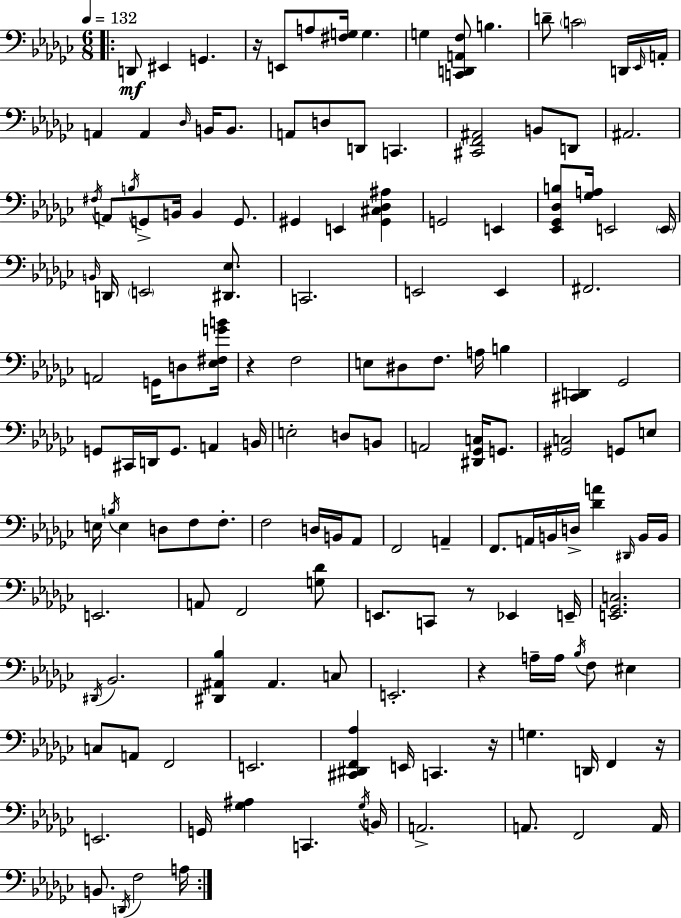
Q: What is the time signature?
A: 6/8